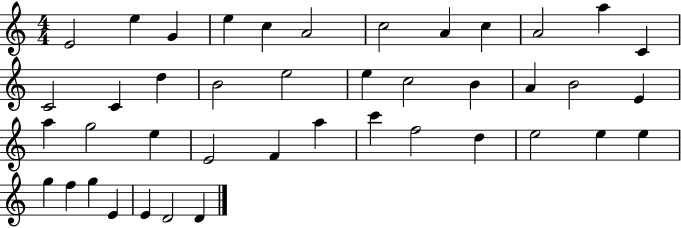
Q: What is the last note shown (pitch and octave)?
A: D4